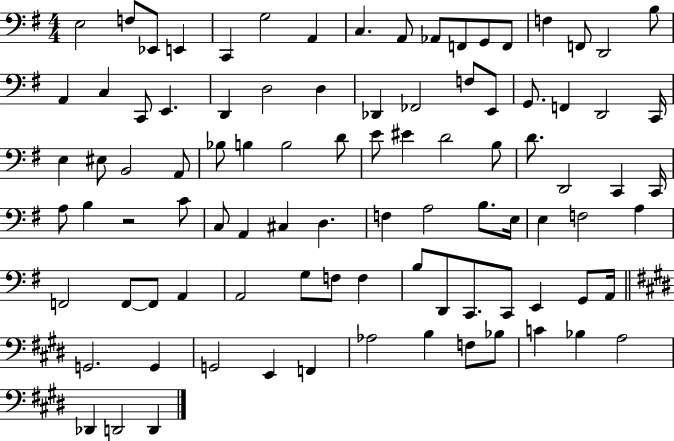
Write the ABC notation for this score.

X:1
T:
M:4/4
L:1/8
K:G clef=bass
E,4 =F, _E,, =E,,2 | C,,2 G,4 A,,2 | C,3 A,, _A,, =F,, G,, =F,, | =F,2 =F,, D,,4 B, |
A,,2 C,2 C,, E,,3 | D,,2 D,4 D,2 | _D,,2 _F,,4 =F, E,, | G,,3/2 =F,,2 D,,4 C,,/2 |
E,2 ^E, B,,4 A,, | _B, =B,2 =B,4 D | E ^E2 D4 B, | D3/2 D,,4 C,,2 C,,/2 |
A, B,2 z4 C | C, A,,2 ^C,2 D,3 | =F,2 A,4 B,3/2 E,/2 | E,2 =F,4 A,2 |
=F,,4 =F,,- =F,, A,,2 | A,,4 G, =F, =F,2 | B, D,, C,,3/2 C,, E,,2 G,, A,,/2 ||
K:E clef=bass
=G,,6 =G,,2 | =G,,4 E,,2 =F,,2 | _A,4 B,2 =F, _B, | =C2 _B,2 A,4 |
_D,,2 =D,,4 =D,,2 |]